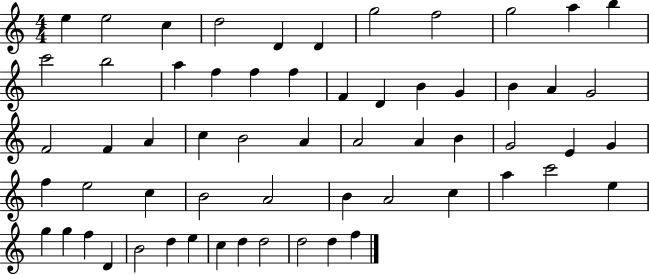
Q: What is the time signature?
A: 4/4